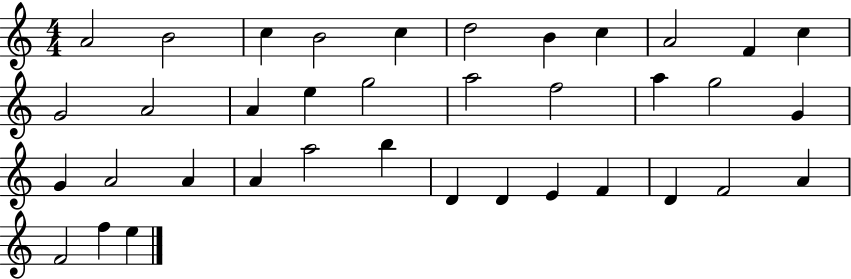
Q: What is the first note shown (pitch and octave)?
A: A4